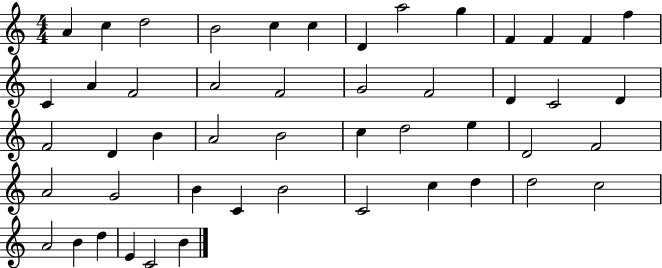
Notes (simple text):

A4/q C5/q D5/h B4/h C5/q C5/q D4/q A5/h G5/q F4/q F4/q F4/q F5/q C4/q A4/q F4/h A4/h F4/h G4/h F4/h D4/q C4/h D4/q F4/h D4/q B4/q A4/h B4/h C5/q D5/h E5/q D4/h F4/h A4/h G4/h B4/q C4/q B4/h C4/h C5/q D5/q D5/h C5/h A4/h B4/q D5/q E4/q C4/h B4/q